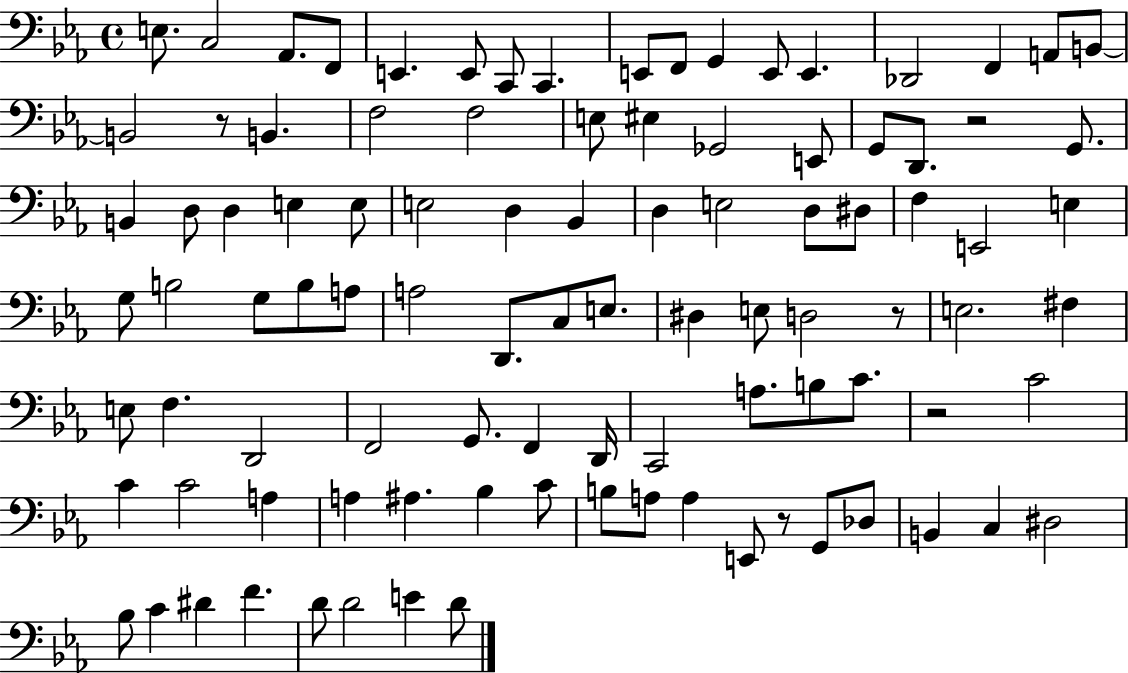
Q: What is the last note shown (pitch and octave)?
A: D4